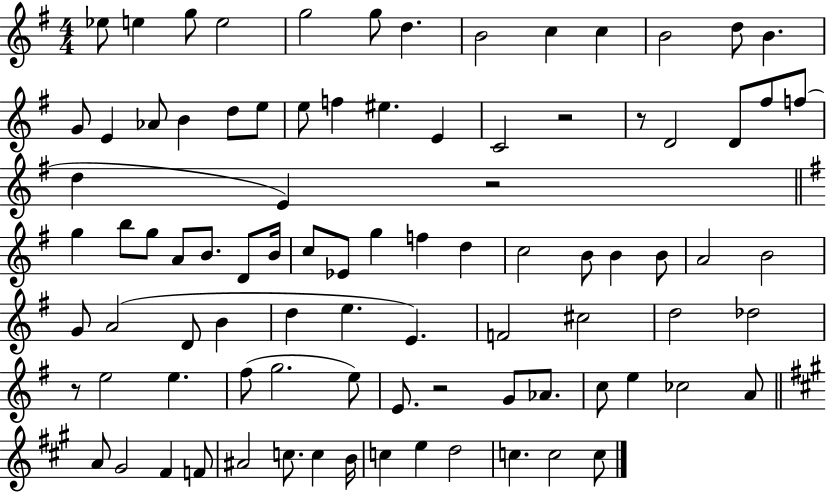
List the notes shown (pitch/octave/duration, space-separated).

Eb5/e E5/q G5/e E5/h G5/h G5/e D5/q. B4/h C5/q C5/q B4/h D5/e B4/q. G4/e E4/q Ab4/e B4/q D5/e E5/e E5/e F5/q E#5/q. E4/q C4/h R/h R/e D4/h D4/e F#5/e F5/e D5/q E4/q R/h G5/q B5/e G5/e A4/e B4/e. D4/e B4/s C5/e Eb4/e G5/q F5/q D5/q C5/h B4/e B4/q B4/e A4/h B4/h G4/e A4/h D4/e B4/q D5/q E5/q. E4/q. F4/h C#5/h D5/h Db5/h R/e E5/h E5/q. F#5/e G5/h. E5/e E4/e. R/h G4/e Ab4/e. C5/e E5/q Cb5/h A4/e A4/e G#4/h F#4/q F4/e A#4/h C5/e. C5/q B4/s C5/q E5/q D5/h C5/q. C5/h C5/e